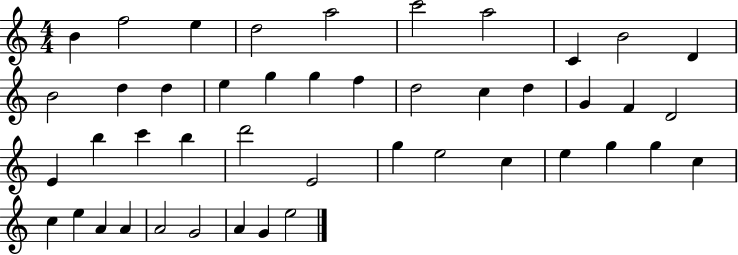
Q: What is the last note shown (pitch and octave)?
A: E5